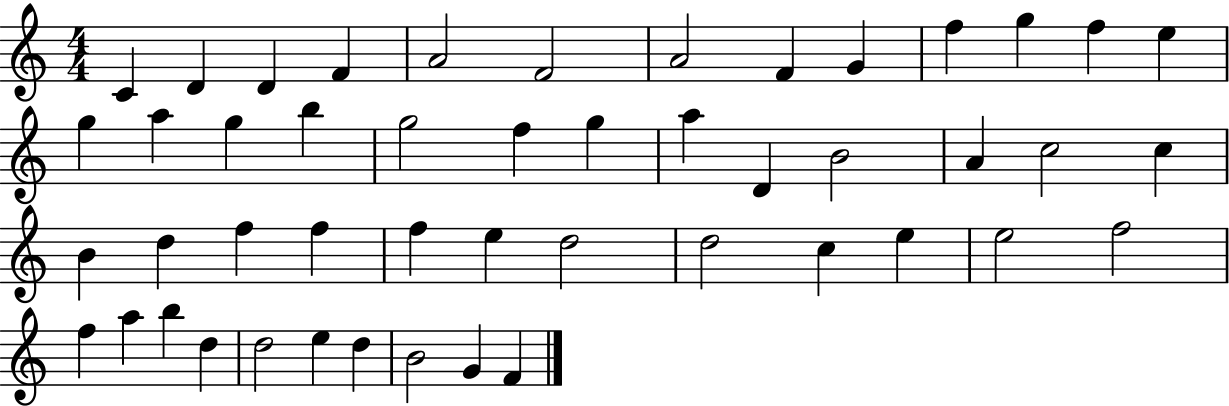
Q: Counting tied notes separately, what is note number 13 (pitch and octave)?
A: E5